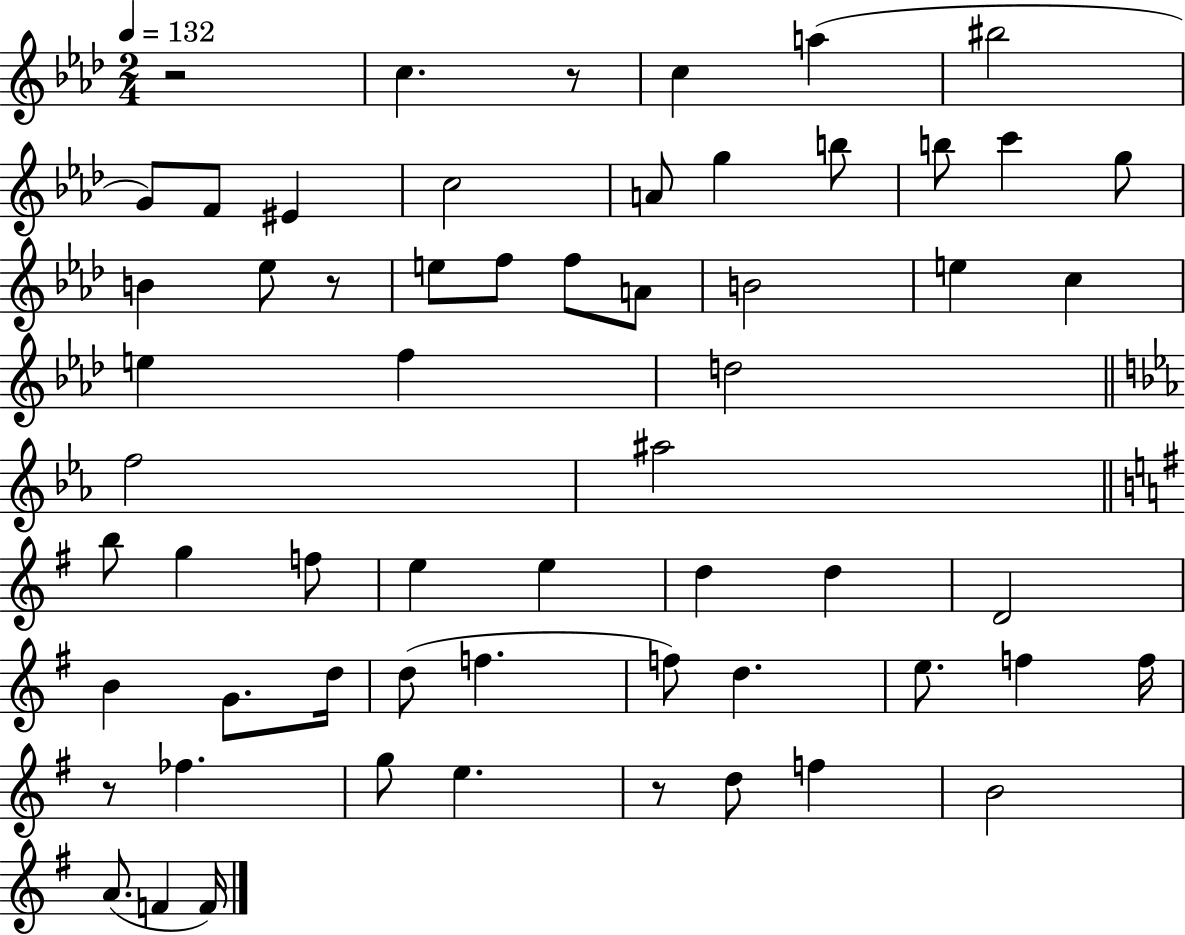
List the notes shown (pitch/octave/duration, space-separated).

R/h C5/q. R/e C5/q A5/q B#5/h G4/e F4/e E#4/q C5/h A4/e G5/q B5/e B5/e C6/q G5/e B4/q Eb5/e R/e E5/e F5/e F5/e A4/e B4/h E5/q C5/q E5/q F5/q D5/h F5/h A#5/h B5/e G5/q F5/e E5/q E5/q D5/q D5/q D4/h B4/q G4/e. D5/s D5/e F5/q. F5/e D5/q. E5/e. F5/q F5/s R/e Fb5/q. G5/e E5/q. R/e D5/e F5/q B4/h A4/e. F4/q F4/s